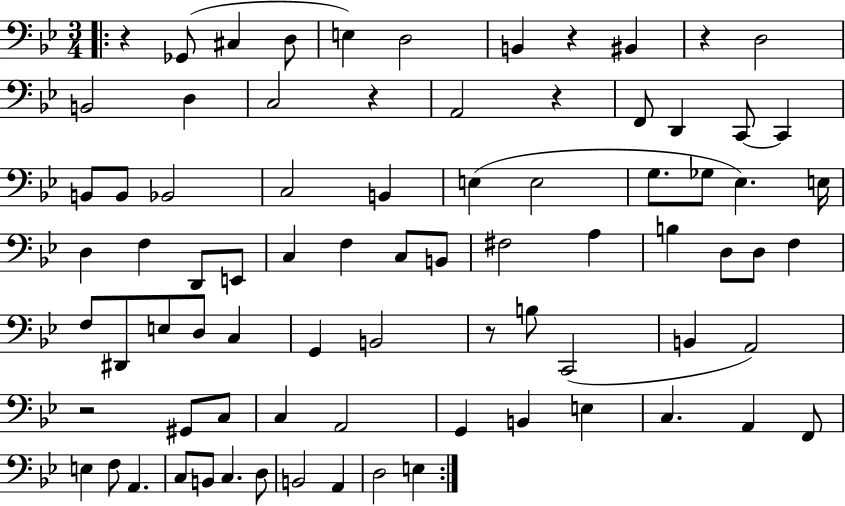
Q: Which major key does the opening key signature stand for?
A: Bb major